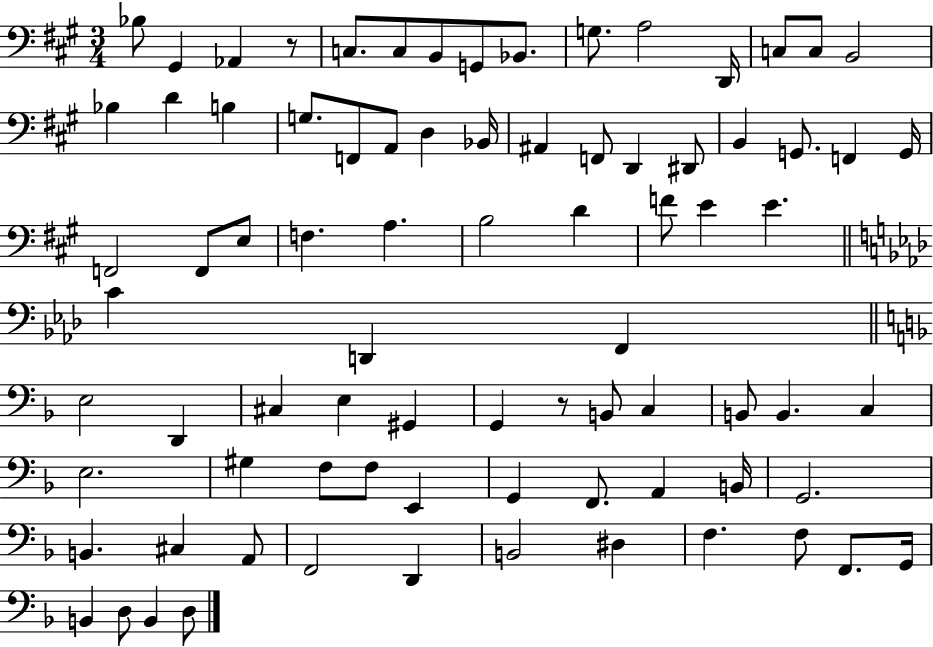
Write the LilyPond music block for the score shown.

{
  \clef bass
  \numericTimeSignature
  \time 3/4
  \key a \major
  bes8 gis,4 aes,4 r8 | c8. c8 b,8 g,8 bes,8. | g8. a2 d,16 | c8 c8 b,2 | \break bes4 d'4 b4 | g8. f,8 a,8 d4 bes,16 | ais,4 f,8 d,4 dis,8 | b,4 g,8. f,4 g,16 | \break f,2 f,8 e8 | f4. a4. | b2 d'4 | f'8 e'4 e'4. | \break \bar "||" \break \key aes \major c'4 d,4 f,4 | \bar "||" \break \key d \minor e2 d,4 | cis4 e4 gis,4 | g,4 r8 b,8 c4 | b,8 b,4. c4 | \break e2. | gis4 f8 f8 e,4 | g,4 f,8. a,4 b,16 | g,2. | \break b,4. cis4 a,8 | f,2 d,4 | b,2 dis4 | f4. f8 f,8. g,16 | \break b,4 d8 b,4 d8 | \bar "|."
}